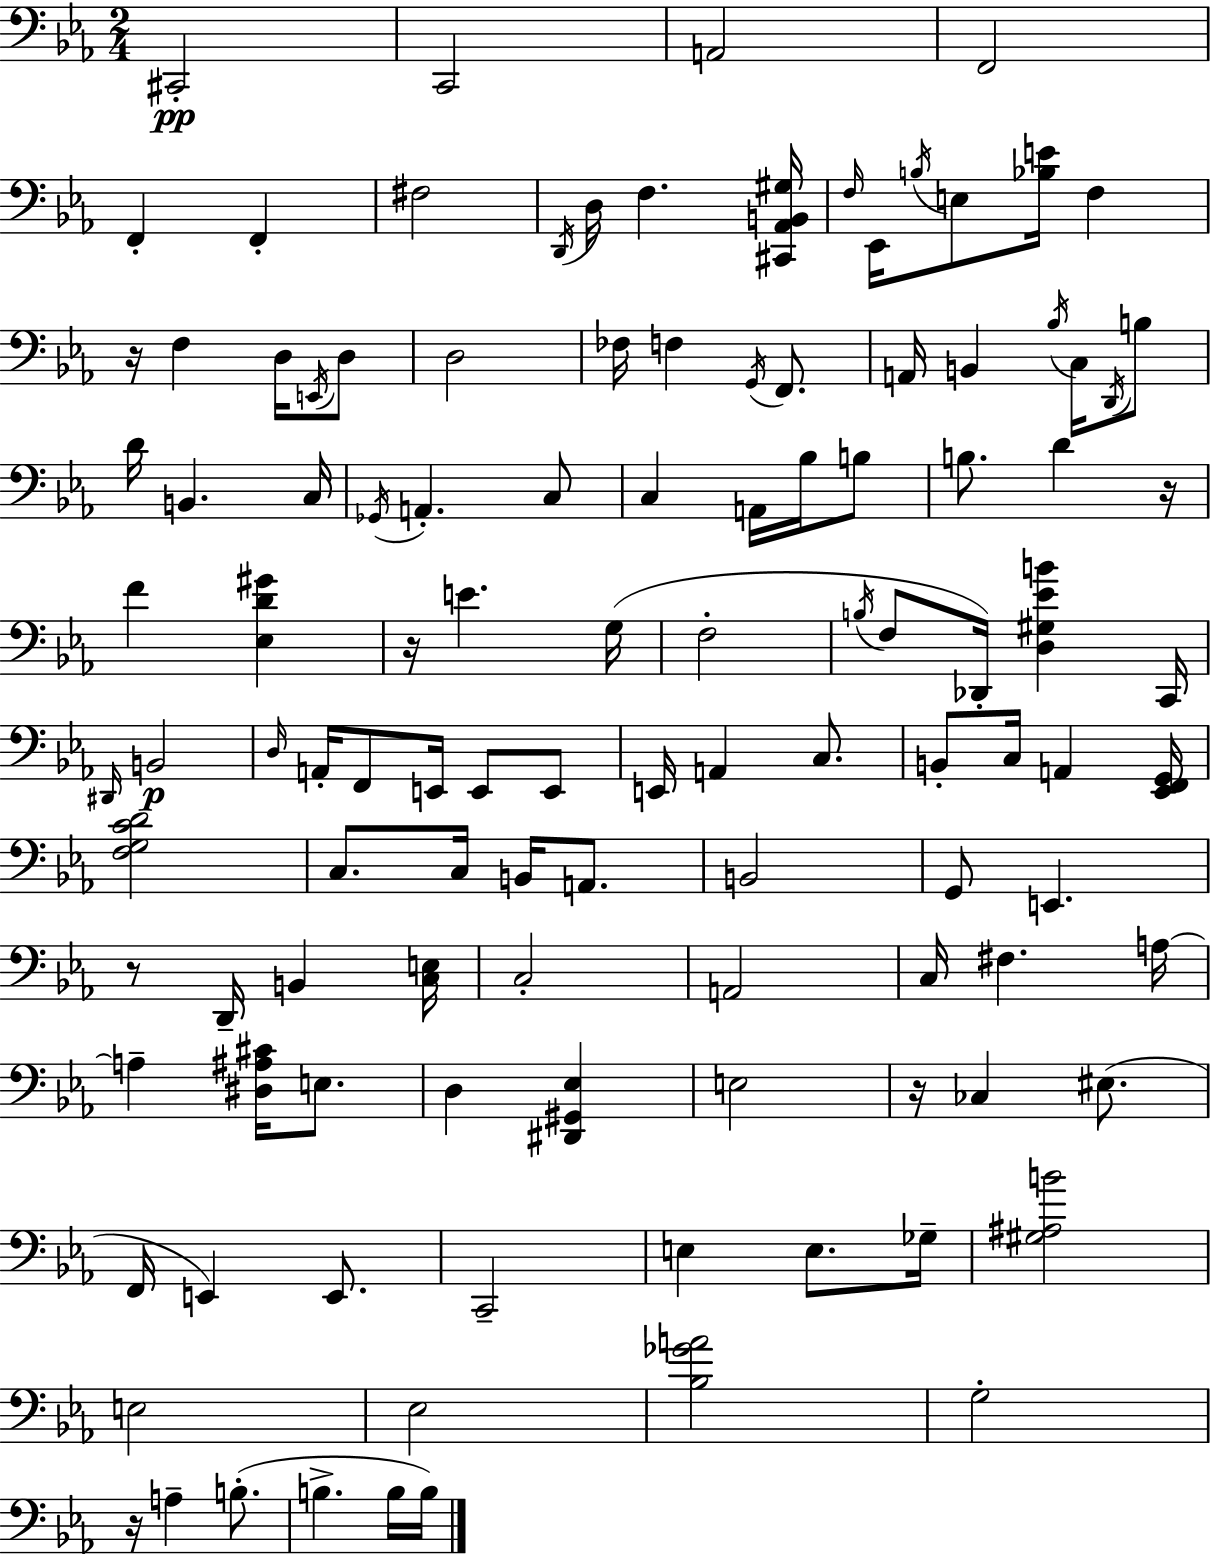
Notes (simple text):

C#2/h C2/h A2/h F2/h F2/q F2/q F#3/h {D2/s} D3/s F3/q. [C#2,Ab2,B2,G#3]/s {F3/s} Eb2/s {B3/s} E3/e [Bb3,E4]/s F3/q R/s F3/q D3/s {E2/s} D3/e D3/h Fb3/s F3/q {G2/s} F2/e. A2/s B2/q {Bb3/s} C3/s {D2/s} B3/e D4/s B2/q. C3/s {Gb2/s} A2/q. C3/e C3/q A2/s Bb3/s B3/e B3/e. D4/q R/s F4/q [Eb3,D4,G#4]/q R/s E4/q. G3/s F3/h {B3/s} F3/e Db2/s [D3,G#3,Eb4,B4]/q C2/s {D#2/s} B2/h {D3/s} A2/s F2/e E2/s E2/e E2/e E2/s A2/q C3/e. B2/e C3/s A2/q [Eb2,F2,G2]/s [F3,G3,C4,D4]/h C3/e. C3/s B2/s A2/e. B2/h G2/e E2/q. R/e D2/s B2/q [C3,E3]/s C3/h A2/h C3/s F#3/q. A3/s A3/q [D#3,A#3,C#4]/s E3/e. D3/q [D#2,G#2,Eb3]/q E3/h R/s Cb3/q E#3/e. F2/s E2/q E2/e. C2/h E3/q E3/e. Gb3/s [G#3,A#3,B4]/h E3/h Eb3/h [Bb3,Gb4,A4]/h G3/h R/s A3/q B3/e. B3/q. B3/s B3/s